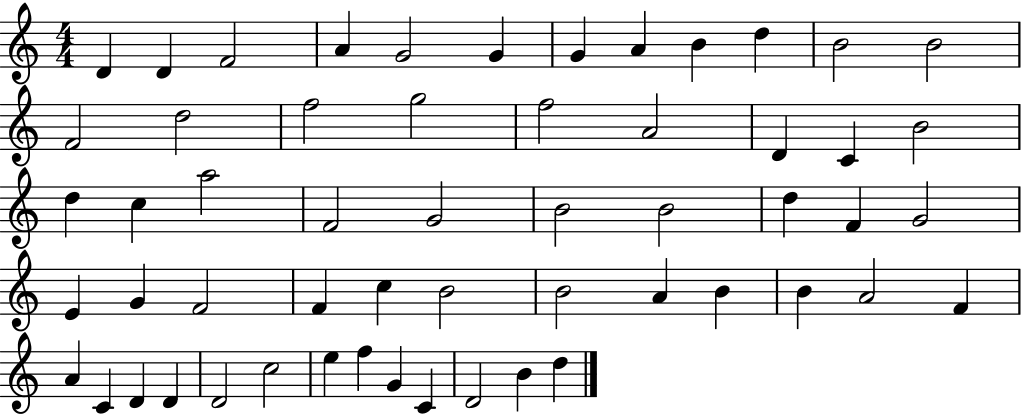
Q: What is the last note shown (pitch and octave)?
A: D5